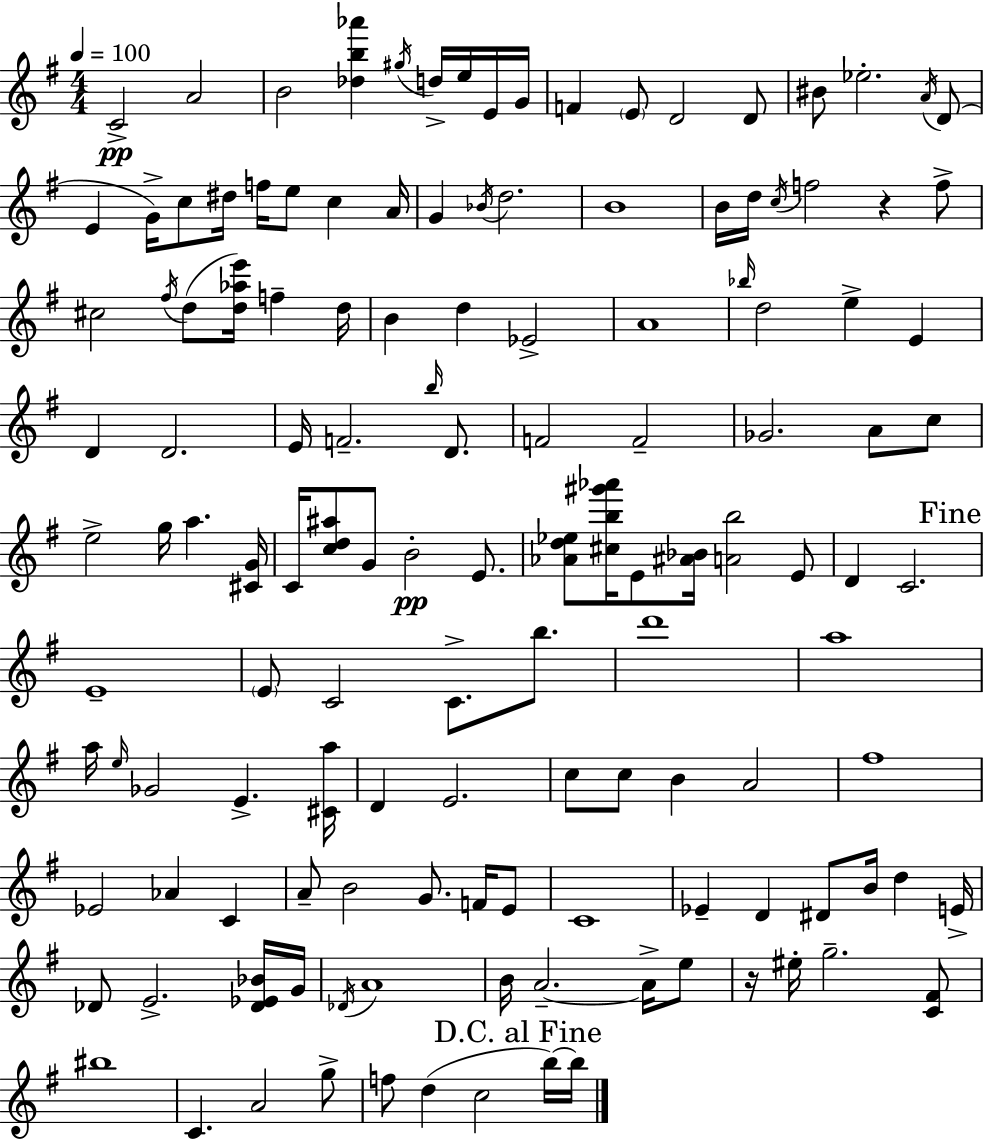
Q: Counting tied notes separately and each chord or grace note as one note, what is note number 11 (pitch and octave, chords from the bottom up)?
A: E4